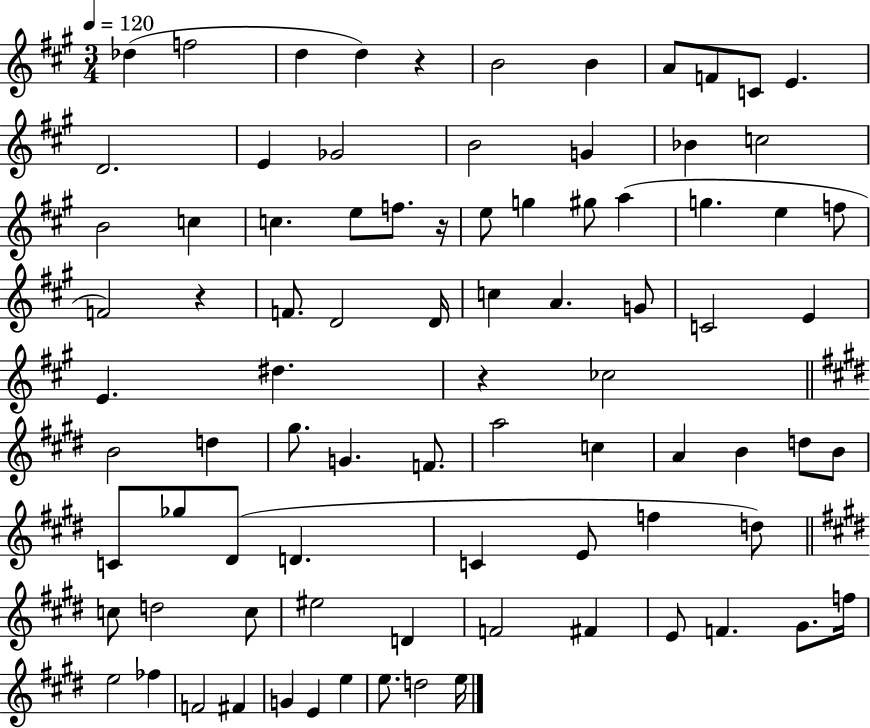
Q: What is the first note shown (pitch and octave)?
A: Db5